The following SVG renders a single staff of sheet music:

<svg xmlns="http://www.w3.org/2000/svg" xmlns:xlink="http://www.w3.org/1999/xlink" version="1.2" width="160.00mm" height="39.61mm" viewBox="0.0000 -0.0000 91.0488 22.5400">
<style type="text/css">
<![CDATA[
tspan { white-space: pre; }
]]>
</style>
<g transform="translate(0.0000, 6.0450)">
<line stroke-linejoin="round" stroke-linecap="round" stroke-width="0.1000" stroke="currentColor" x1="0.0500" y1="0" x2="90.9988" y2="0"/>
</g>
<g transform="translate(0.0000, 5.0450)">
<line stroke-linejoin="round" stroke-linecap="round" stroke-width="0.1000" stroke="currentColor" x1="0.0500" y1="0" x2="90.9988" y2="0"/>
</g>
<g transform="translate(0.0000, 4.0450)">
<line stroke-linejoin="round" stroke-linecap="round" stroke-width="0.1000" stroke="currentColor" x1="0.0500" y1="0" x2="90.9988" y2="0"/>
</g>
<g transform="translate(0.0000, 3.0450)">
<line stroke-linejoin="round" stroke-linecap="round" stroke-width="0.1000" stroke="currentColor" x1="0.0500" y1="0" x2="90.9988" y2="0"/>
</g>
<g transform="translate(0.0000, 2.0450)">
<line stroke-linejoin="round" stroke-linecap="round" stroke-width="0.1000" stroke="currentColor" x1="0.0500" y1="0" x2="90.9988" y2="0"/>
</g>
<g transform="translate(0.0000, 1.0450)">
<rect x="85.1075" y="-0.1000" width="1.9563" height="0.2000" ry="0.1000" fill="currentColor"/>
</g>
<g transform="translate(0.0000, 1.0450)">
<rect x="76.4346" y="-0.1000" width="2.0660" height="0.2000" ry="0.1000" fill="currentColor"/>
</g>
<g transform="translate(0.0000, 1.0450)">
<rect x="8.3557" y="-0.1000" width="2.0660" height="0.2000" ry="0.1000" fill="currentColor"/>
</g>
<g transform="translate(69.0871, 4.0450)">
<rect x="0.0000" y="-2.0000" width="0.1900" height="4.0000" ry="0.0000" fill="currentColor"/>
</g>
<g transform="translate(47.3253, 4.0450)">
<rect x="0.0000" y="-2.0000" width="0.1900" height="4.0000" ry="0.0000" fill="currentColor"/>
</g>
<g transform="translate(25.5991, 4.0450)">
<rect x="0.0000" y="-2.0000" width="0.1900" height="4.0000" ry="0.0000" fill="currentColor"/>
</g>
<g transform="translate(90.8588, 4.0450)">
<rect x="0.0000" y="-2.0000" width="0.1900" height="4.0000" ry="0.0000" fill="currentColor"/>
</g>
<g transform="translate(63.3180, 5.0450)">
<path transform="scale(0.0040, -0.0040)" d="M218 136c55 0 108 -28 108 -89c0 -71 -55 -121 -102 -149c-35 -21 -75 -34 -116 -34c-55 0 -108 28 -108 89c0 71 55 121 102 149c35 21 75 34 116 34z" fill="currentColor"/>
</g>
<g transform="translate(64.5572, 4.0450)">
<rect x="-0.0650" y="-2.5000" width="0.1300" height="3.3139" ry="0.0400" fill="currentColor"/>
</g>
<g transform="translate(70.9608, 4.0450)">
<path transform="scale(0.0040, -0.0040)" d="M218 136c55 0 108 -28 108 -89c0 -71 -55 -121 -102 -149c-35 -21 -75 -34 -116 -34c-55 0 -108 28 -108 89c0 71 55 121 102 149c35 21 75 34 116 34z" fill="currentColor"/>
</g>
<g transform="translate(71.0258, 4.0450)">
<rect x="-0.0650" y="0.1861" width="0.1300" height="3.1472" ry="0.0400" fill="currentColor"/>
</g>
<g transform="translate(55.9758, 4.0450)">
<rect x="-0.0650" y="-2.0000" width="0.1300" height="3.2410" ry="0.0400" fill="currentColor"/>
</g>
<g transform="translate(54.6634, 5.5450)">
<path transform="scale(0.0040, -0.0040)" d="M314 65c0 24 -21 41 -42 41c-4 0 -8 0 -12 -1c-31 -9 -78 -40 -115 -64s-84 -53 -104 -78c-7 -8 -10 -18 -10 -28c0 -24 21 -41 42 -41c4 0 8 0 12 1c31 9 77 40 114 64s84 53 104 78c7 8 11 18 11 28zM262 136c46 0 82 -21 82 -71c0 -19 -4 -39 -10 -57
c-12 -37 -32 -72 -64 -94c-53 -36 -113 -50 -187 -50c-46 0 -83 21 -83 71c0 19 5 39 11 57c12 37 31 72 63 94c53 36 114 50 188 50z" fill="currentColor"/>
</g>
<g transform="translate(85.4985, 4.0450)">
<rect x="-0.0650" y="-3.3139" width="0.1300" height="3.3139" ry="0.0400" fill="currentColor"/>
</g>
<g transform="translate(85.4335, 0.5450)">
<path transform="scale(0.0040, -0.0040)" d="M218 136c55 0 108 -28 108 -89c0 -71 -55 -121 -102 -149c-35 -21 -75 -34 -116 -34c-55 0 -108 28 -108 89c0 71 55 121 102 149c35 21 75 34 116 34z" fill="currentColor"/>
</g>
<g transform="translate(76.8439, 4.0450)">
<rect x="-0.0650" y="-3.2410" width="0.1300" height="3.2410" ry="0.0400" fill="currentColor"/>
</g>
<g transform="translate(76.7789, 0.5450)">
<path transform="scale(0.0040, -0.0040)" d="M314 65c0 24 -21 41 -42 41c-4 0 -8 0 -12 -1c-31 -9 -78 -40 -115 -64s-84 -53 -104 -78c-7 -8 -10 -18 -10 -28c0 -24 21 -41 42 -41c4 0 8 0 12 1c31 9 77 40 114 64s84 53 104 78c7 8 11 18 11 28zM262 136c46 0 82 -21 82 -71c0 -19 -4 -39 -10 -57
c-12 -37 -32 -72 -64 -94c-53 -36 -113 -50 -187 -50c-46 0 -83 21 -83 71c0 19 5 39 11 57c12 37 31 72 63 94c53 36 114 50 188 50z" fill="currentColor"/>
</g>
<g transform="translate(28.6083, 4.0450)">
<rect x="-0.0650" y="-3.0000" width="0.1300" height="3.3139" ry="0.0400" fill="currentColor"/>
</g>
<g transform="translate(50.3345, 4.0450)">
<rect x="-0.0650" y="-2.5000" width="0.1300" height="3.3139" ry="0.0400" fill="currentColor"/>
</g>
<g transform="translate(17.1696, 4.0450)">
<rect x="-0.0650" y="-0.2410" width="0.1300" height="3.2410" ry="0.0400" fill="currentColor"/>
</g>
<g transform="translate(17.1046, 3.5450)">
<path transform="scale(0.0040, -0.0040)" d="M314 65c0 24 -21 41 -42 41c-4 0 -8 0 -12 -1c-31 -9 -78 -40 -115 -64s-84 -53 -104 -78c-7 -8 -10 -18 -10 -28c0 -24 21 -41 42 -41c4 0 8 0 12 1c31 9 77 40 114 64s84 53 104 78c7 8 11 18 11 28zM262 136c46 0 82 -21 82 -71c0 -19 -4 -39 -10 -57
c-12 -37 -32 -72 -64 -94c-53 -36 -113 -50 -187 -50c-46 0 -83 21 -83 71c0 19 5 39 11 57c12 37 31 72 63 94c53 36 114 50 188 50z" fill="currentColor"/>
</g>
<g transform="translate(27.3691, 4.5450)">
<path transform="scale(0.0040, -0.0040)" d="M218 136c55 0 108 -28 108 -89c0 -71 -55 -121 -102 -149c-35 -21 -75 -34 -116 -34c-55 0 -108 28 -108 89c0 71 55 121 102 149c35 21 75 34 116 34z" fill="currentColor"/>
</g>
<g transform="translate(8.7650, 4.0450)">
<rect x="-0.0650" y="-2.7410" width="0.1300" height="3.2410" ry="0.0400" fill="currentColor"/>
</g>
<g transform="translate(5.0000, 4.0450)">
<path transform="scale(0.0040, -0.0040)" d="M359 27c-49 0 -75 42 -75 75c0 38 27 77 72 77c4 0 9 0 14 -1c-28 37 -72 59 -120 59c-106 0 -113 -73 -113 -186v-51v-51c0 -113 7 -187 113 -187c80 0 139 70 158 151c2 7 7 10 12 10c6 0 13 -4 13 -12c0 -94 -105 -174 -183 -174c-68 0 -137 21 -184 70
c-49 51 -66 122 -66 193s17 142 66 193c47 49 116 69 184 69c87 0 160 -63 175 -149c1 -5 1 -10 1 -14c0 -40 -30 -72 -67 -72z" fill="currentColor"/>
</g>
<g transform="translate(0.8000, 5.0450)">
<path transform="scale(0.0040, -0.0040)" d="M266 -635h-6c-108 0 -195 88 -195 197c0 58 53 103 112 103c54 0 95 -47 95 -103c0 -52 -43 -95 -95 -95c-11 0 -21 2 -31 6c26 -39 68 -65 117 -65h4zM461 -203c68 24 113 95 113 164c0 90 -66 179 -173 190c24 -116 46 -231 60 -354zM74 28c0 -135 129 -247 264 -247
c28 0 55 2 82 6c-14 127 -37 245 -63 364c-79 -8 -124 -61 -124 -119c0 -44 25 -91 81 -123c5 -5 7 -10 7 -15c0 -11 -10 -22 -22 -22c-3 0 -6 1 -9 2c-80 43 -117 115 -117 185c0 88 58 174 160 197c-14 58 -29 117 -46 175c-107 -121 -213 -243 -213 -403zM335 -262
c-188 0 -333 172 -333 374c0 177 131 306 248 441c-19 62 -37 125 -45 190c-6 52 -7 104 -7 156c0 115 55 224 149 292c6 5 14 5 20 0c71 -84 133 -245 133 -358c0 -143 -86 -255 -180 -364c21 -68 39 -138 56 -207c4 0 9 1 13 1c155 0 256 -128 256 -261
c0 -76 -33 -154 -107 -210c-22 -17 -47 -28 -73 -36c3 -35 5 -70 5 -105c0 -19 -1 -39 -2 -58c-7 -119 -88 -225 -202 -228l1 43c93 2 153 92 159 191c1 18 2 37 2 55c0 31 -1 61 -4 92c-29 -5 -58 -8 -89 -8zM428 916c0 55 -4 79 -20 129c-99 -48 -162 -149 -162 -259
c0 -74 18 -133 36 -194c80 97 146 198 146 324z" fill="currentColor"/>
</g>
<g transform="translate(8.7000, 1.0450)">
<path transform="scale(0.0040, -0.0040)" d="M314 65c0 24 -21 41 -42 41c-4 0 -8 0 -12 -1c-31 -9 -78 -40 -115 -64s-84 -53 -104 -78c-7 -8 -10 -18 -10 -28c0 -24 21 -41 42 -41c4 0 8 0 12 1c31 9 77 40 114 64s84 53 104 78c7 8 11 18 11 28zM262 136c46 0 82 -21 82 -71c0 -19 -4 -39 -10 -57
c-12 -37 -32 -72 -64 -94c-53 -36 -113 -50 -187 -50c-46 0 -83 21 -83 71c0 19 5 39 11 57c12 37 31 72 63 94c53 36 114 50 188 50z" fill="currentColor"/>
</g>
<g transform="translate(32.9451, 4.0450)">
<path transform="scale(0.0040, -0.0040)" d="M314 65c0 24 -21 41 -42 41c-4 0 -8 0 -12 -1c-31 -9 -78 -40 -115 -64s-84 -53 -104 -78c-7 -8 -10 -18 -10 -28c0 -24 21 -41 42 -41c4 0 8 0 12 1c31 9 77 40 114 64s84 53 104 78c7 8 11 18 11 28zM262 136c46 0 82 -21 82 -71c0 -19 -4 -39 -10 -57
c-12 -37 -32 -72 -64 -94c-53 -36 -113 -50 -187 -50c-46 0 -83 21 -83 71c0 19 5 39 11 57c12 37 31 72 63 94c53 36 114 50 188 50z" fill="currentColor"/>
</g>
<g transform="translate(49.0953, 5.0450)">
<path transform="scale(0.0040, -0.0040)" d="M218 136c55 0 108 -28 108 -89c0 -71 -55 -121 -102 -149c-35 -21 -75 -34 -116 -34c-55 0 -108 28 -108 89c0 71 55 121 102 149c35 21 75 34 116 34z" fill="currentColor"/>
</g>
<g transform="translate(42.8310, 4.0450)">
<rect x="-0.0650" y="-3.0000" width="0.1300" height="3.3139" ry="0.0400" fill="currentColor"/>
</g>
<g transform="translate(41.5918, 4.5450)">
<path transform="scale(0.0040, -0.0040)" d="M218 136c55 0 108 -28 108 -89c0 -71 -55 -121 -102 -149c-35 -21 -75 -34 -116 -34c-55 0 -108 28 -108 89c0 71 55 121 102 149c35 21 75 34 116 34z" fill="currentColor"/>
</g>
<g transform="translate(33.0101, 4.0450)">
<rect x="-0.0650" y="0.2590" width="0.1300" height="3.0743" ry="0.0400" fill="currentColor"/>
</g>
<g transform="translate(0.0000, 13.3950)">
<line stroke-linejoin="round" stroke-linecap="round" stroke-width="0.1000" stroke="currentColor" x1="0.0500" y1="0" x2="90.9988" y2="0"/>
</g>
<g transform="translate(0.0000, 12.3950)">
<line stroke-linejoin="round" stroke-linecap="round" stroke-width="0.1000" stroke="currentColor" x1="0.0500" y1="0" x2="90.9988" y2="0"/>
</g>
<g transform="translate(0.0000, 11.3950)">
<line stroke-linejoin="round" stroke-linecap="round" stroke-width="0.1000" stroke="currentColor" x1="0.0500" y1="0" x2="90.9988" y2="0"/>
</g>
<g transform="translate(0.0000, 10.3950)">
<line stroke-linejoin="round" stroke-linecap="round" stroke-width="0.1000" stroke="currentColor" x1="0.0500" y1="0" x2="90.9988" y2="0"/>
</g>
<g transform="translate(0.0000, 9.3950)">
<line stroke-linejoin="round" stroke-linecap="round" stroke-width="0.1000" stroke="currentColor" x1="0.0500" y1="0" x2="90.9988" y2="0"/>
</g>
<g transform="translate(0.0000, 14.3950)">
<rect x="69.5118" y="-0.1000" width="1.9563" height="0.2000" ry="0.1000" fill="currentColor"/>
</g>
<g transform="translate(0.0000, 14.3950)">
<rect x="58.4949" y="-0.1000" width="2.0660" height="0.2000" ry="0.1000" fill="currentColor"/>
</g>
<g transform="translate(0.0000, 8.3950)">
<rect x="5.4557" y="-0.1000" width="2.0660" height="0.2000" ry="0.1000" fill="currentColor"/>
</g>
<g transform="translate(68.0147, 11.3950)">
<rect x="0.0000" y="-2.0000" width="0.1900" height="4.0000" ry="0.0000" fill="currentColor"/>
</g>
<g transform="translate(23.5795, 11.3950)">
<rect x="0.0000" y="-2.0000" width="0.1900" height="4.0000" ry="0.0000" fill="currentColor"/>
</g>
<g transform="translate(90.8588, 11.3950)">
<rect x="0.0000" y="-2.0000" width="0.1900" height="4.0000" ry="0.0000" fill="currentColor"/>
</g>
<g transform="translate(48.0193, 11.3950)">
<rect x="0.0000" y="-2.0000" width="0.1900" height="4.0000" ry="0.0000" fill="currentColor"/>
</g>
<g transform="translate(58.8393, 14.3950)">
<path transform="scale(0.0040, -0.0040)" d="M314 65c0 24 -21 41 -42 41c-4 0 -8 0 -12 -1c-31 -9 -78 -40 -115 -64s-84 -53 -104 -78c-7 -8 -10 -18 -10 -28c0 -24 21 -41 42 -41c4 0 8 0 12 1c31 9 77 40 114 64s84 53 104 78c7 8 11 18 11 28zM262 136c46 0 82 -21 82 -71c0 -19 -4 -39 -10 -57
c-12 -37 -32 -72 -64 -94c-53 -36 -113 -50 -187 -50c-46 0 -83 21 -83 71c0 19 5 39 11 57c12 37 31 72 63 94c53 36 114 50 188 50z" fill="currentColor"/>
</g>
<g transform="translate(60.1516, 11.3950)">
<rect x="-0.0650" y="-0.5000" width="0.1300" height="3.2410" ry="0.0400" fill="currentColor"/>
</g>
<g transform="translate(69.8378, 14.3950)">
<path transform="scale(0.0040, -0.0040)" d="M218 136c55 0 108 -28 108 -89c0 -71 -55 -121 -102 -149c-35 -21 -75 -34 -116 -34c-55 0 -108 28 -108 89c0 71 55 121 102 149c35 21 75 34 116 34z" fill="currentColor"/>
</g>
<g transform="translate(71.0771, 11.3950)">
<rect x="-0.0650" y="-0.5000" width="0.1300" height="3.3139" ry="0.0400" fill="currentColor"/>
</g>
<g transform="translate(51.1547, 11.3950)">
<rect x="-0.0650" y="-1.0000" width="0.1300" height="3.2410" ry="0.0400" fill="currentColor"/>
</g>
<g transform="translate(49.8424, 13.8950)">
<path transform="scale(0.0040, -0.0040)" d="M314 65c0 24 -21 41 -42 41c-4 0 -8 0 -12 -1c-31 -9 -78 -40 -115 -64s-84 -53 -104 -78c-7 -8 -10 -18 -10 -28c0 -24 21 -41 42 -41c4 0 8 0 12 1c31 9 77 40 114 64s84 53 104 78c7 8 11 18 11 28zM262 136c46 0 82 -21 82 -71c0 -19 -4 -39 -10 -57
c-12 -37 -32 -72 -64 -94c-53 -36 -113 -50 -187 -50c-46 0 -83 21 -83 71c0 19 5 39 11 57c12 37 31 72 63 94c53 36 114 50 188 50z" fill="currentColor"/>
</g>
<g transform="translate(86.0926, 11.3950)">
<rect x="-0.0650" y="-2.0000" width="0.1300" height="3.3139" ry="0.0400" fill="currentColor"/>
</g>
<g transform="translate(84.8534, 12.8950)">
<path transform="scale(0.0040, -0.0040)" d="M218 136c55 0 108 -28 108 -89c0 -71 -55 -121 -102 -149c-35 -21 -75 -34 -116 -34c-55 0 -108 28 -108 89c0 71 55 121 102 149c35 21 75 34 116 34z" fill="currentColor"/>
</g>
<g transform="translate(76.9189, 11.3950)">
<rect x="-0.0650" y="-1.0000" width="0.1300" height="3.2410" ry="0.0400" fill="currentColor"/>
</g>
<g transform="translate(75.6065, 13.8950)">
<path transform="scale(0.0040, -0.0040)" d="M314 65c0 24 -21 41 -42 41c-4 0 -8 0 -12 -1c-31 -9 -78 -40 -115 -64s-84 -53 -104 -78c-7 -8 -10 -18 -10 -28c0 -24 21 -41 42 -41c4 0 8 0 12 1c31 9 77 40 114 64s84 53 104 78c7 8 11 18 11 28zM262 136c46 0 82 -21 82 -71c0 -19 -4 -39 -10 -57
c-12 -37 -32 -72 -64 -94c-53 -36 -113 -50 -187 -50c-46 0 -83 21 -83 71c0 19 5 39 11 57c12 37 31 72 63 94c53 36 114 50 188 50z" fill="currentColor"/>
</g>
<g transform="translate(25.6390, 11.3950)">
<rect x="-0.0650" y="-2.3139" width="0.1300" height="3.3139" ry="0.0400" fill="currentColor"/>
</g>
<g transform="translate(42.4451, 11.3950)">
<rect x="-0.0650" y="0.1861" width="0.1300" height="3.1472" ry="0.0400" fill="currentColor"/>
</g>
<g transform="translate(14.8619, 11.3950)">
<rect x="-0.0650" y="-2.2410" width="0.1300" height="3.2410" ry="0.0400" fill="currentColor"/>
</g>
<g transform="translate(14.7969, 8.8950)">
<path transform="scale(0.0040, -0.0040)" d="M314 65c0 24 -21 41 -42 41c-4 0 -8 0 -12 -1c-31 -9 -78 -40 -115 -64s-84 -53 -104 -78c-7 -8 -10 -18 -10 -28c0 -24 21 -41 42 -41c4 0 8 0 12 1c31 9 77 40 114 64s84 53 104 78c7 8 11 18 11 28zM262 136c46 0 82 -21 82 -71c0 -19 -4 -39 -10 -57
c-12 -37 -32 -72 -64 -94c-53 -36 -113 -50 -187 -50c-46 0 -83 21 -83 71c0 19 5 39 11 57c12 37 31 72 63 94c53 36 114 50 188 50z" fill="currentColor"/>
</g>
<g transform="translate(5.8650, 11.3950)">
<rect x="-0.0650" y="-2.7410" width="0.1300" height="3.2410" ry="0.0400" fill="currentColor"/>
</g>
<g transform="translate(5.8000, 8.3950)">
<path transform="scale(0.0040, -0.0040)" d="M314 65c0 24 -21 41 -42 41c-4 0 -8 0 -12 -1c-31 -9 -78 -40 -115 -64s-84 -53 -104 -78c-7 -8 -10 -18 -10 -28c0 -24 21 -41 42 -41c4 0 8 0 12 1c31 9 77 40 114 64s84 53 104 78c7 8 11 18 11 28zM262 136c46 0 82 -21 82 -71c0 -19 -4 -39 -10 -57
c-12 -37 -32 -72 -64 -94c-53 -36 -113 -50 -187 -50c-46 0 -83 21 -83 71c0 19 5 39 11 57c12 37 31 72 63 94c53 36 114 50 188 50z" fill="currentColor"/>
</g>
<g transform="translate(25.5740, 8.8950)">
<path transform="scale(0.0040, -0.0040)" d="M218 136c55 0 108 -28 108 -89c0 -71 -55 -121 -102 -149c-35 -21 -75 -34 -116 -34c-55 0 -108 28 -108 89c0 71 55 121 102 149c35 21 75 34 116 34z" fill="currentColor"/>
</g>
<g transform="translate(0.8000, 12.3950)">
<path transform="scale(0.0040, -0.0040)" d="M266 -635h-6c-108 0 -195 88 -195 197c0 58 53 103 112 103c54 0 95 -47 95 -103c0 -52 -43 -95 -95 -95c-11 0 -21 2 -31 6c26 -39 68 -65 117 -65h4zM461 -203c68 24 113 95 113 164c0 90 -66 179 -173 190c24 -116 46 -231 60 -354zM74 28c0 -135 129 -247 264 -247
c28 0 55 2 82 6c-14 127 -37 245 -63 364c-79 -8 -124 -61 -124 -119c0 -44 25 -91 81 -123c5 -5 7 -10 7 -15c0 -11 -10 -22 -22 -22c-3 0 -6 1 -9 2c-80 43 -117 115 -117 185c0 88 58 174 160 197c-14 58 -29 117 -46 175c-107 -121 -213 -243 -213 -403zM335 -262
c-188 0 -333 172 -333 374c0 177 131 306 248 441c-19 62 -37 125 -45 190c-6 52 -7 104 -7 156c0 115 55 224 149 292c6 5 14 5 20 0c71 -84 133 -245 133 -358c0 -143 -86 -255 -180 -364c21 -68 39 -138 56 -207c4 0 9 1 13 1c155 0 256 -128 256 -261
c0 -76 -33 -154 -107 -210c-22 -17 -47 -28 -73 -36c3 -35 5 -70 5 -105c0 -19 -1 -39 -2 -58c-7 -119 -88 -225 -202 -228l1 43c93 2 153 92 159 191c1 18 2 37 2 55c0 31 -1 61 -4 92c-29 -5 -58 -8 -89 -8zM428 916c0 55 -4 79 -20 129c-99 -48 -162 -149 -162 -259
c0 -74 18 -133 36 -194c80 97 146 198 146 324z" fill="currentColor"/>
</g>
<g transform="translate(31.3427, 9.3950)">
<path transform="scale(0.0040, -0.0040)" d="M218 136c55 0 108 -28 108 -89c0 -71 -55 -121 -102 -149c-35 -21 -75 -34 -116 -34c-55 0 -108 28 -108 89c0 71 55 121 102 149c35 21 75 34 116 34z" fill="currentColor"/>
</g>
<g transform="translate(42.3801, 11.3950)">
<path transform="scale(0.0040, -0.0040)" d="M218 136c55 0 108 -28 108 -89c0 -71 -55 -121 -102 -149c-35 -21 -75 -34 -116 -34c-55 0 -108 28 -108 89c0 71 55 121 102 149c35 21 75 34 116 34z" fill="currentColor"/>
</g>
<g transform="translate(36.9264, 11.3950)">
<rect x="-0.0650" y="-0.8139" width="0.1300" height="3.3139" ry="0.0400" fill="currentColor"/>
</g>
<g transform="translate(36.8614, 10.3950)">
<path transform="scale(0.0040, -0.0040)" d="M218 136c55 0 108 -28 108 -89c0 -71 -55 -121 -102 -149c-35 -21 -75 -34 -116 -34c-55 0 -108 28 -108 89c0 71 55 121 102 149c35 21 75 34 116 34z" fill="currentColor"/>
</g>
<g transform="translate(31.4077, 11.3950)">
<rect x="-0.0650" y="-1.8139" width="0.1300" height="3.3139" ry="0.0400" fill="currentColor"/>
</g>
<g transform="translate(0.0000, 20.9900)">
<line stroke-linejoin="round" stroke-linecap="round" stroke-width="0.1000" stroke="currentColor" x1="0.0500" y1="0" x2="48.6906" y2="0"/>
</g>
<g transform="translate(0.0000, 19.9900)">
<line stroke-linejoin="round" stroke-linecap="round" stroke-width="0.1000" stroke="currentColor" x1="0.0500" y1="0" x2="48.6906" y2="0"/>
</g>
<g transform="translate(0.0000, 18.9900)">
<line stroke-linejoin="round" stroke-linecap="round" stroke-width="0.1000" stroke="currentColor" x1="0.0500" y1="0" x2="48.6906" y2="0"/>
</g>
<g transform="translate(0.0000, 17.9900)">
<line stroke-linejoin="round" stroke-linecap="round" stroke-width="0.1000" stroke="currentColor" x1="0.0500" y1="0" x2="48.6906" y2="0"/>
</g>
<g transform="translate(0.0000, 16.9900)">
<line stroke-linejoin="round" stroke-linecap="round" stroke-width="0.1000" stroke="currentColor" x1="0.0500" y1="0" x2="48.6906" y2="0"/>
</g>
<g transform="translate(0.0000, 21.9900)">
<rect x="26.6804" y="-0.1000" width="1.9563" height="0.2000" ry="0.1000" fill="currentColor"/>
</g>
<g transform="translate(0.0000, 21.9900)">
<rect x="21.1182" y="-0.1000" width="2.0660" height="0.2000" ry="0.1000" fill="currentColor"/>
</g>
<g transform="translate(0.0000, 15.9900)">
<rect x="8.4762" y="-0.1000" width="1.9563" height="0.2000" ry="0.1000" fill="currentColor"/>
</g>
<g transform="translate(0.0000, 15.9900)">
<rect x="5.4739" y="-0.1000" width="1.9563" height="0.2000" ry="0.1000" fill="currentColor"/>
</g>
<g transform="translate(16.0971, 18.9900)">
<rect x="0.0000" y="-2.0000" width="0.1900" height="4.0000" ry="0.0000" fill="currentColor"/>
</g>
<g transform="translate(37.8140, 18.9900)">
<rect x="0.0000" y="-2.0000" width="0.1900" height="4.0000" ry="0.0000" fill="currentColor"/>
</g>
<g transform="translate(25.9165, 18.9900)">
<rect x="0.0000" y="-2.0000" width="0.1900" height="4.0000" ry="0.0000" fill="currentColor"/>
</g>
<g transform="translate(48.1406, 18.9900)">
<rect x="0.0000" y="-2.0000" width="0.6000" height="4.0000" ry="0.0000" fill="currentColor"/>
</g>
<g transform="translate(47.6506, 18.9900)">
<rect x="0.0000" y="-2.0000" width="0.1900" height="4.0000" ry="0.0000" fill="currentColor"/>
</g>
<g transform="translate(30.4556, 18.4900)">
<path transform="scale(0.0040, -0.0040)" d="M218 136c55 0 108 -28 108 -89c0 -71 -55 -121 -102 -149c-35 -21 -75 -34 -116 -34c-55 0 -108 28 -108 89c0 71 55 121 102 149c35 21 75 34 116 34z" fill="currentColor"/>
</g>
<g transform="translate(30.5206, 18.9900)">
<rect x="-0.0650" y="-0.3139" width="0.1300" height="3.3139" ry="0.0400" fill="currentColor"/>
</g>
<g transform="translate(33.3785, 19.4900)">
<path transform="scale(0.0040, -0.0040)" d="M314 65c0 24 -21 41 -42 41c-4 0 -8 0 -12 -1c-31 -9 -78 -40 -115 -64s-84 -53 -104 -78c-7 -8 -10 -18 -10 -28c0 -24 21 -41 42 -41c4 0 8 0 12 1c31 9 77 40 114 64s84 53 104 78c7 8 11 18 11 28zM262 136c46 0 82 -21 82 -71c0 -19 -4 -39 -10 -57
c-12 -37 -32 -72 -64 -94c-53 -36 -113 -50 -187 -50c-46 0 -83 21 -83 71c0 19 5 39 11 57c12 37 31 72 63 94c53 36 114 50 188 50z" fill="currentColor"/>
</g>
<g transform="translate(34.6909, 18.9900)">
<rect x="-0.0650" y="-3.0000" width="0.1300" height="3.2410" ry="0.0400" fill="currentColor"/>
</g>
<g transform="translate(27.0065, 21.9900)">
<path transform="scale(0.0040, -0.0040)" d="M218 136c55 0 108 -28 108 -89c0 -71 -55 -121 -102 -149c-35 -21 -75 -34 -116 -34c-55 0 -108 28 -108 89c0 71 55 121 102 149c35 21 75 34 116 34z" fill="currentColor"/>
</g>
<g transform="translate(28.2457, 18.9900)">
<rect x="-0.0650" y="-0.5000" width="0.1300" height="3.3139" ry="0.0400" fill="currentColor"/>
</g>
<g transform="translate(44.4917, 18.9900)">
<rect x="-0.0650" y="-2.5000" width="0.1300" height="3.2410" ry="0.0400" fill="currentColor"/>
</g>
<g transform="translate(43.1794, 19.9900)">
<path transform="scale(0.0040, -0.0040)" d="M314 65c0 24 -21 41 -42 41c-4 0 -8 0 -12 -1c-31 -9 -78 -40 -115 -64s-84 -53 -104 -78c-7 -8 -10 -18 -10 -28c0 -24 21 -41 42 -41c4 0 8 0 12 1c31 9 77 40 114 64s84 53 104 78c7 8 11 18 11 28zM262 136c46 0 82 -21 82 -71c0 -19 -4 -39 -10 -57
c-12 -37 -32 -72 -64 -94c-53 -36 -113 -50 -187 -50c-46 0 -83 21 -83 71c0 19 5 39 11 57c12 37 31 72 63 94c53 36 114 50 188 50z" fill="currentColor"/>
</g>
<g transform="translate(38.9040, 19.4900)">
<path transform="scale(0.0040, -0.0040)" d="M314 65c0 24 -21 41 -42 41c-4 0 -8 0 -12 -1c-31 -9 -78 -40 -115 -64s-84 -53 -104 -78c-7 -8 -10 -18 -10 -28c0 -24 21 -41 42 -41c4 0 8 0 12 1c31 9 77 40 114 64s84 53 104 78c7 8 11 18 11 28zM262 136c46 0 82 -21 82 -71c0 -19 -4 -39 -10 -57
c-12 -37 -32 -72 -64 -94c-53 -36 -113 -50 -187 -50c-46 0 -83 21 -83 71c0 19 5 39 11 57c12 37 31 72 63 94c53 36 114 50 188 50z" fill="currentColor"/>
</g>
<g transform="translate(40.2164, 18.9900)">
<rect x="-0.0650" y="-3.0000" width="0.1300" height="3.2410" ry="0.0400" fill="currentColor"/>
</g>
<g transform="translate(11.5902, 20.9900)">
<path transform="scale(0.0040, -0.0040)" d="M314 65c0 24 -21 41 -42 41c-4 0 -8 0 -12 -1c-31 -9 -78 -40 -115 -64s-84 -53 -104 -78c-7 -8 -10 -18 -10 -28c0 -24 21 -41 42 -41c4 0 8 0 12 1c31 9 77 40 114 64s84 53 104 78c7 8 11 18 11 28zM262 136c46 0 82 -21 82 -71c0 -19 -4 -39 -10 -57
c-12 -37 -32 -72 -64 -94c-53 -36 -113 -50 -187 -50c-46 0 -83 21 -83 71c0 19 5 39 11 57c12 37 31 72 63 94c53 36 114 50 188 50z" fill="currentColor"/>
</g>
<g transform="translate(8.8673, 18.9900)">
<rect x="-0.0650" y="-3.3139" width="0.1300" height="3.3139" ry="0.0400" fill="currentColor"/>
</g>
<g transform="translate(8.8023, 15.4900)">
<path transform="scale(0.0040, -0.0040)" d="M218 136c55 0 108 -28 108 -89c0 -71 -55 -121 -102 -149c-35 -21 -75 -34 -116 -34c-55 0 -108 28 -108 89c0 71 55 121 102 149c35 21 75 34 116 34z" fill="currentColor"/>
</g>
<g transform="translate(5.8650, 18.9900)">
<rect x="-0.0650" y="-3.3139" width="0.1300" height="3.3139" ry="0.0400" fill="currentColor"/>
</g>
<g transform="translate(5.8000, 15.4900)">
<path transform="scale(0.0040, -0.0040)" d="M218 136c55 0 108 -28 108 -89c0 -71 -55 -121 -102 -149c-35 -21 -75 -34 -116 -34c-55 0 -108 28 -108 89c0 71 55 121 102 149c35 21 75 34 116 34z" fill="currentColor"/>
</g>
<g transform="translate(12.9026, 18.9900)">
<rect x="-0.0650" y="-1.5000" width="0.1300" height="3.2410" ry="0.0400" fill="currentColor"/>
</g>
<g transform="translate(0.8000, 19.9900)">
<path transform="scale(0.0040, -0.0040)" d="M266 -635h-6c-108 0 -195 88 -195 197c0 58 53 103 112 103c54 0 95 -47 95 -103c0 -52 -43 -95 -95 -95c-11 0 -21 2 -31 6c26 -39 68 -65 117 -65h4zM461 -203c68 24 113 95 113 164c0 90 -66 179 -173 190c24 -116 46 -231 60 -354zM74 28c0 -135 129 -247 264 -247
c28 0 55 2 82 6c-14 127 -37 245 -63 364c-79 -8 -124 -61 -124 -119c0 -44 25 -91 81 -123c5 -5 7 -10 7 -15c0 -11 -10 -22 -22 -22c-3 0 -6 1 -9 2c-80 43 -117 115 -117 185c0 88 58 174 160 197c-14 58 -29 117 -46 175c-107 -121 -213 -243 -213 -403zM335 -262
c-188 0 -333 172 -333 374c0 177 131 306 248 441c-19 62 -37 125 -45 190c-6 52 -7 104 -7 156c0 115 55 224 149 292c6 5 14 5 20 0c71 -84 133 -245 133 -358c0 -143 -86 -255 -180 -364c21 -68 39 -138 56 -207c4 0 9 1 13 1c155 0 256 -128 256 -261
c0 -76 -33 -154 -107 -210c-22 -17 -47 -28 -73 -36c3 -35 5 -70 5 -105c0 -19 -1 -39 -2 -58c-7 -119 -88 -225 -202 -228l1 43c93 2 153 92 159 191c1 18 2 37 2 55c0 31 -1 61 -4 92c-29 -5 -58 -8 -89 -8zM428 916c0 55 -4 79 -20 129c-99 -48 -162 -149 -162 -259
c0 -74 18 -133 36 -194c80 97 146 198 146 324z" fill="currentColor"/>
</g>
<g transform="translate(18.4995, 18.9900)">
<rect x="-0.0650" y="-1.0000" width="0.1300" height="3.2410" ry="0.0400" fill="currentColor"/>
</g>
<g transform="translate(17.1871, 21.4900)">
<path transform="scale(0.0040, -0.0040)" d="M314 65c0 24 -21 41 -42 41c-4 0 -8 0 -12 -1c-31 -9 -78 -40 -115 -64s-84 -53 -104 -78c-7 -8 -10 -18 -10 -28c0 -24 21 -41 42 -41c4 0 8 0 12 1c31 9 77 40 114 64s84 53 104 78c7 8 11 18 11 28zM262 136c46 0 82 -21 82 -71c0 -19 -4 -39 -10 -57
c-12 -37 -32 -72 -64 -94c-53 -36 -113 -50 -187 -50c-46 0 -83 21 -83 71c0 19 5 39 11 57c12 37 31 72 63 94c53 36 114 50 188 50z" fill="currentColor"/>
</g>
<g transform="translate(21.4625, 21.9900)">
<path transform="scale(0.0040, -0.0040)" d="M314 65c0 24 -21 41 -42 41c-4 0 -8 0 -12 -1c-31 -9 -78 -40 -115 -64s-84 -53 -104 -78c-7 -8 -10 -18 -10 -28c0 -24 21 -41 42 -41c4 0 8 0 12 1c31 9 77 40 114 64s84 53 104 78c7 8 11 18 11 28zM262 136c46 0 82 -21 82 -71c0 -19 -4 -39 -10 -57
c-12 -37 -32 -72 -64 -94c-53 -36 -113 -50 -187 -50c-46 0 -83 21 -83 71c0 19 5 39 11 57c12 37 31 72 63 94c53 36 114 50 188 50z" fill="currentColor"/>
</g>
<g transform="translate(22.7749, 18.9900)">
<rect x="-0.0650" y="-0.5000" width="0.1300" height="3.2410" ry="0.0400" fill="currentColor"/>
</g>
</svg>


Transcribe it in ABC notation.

X:1
T:
M:C
L:1/8
K:C
a4 c4 | A2 B4 A2 | G2 F4 G2 | B2 b4 b2 |
a4 g4 | g2 f2 d2 B2 | D4 C4 | C2 D4 F2 |
b2 b2 E4 | D4 C4 | C2 c2 A4 | A4 G4 |]